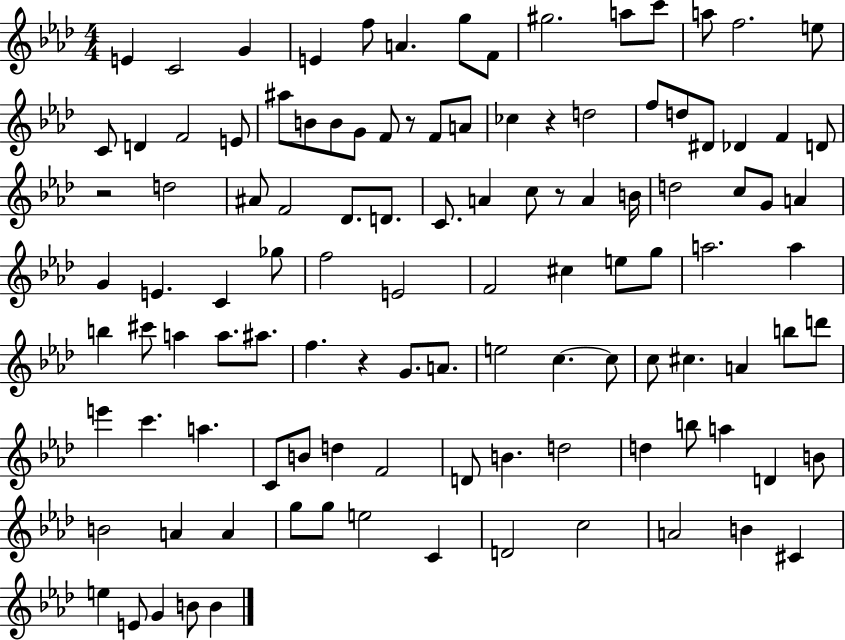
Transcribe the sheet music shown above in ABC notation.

X:1
T:
M:4/4
L:1/8
K:Ab
=E2 C4 G2 | =E2 f =A3 g F | ^g6 =a c' | =a f6 =e |
C =D2 F4 =E | ^a =B =B G F z F =A | _c2 z2 =d4 | f =d ^D _D2 F2 =D |
z4 =d4 | ^A F4 D3/2 =D3/2 | C3/2 =A2 c z =A2 =B/2 | =d4 c G =A2 |
G2 =E3 C2 _g | f4 =E4 | F4 ^c2 =e g | =a6 =a2 |
=b2 ^c' =a2 =a3/2 ^a3/2 | f3 z2 G3/2 =A3/2 | =e4 c3- c | c ^c3 =A2 =b =d' |
=e'2 c'3 =a3 | C =B =d2 F4 | =D =B3 =d4 | =d2 =b =a2 =D2 =B |
=B4 =A2 =A2 | g g =e4 C2 | =D4 c4 | =A4 =B2 ^C2 |
=e2 =E G2 =B =B2 |]